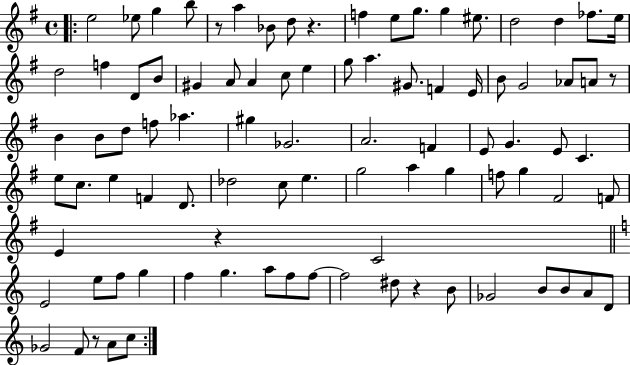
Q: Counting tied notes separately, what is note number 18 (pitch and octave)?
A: F5